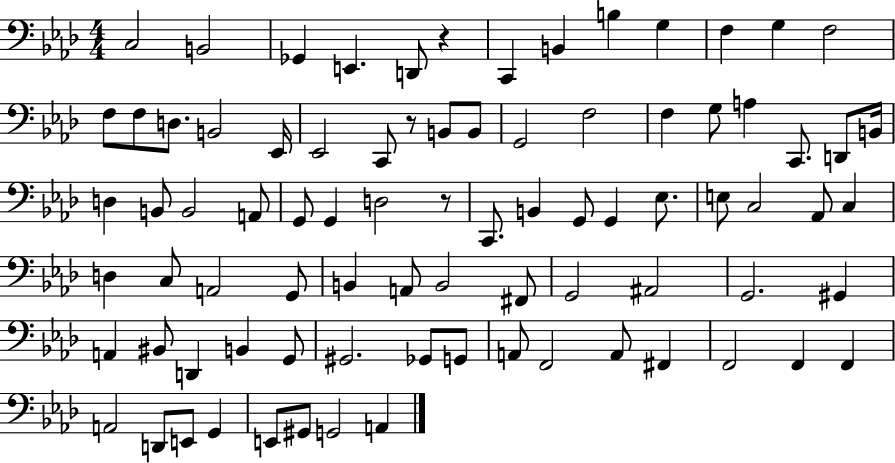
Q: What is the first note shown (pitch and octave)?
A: C3